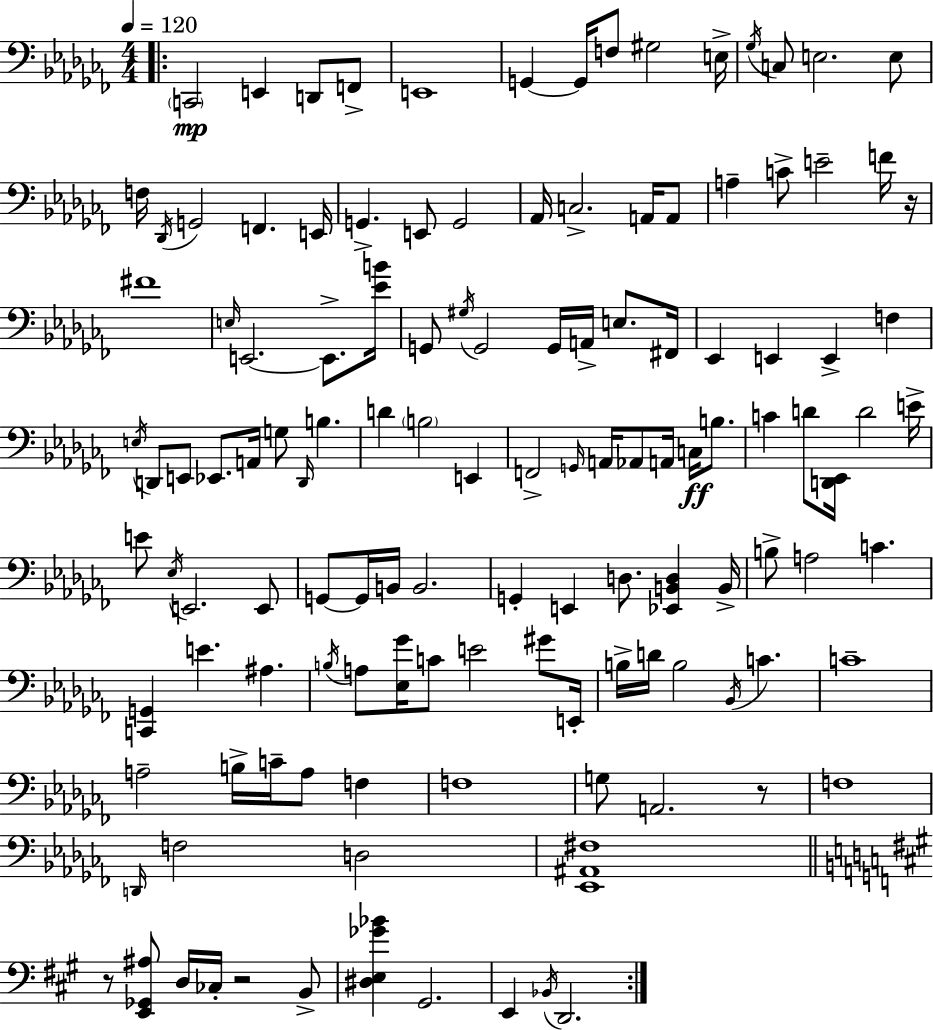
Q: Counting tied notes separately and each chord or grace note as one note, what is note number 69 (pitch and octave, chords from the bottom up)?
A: E4